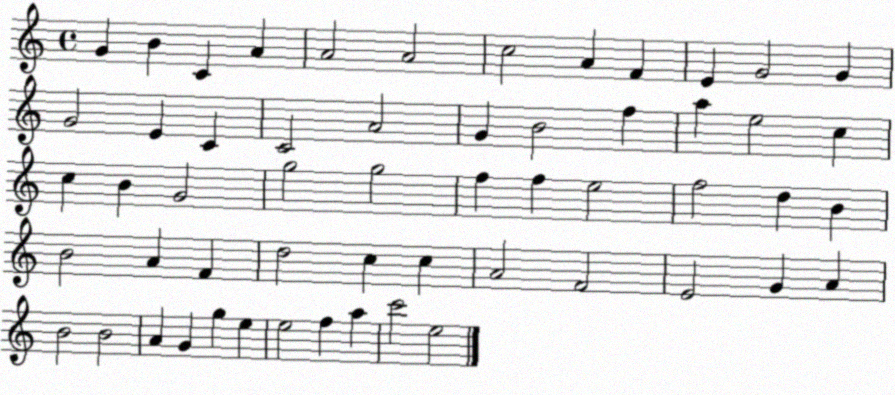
X:1
T:
M:C
L:1/8
K:C
G2 B2 C2 A2 | A4 A4 | c4 A2 F2 | E2 G4 G2 |
G4 E2 C2 | C4 A4 | G2 B4 f2 | a2 e4 c2 |
c2 B2 G4 | g4 g4 | f2 f2 e4 | f4 d2 B2 |
B4 A2 F2 | d4 c2 c2 | A4 F4 | E4 G2 A2 |
B4 B4 | A2 G2 g2 e2 | e4 f2 a2 | c'4 e4 |]